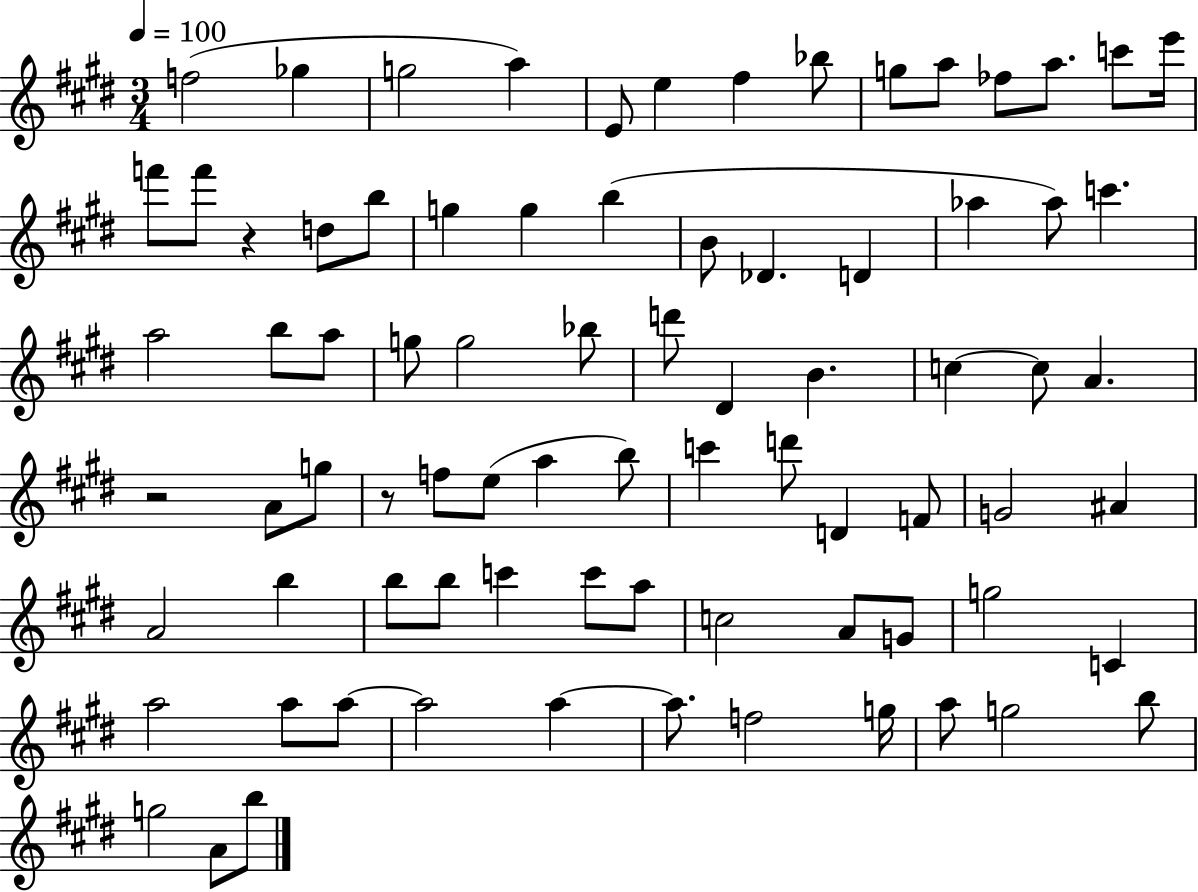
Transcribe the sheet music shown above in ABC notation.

X:1
T:
M:3/4
L:1/8
Q:1/4=100
K:E
(=f4 _g2 | =g4 a2) | E e2 f2 _b | =g a _f a3/2 =c' e'/2 |
=f' =f' z2 =d b | =g2 =g2 (b2 | B _D3 =D2 | _a2 _a) =c'3 |
a4 b a | =g =g4 _b | =d' ^D2 B3 | =c2- =c A3 |
z4 A =g | z =f (e a2 b) | =c'2 =d' =D2 =F | =G4 ^A2 |
A4 b2 | b b =c'2 =c' a | =c4 A =G | =g4 =C2 |
a4 a a- | a4 a2- | a3/2 =f4 =g/2 | a =g4 b |
=g4 A b |]